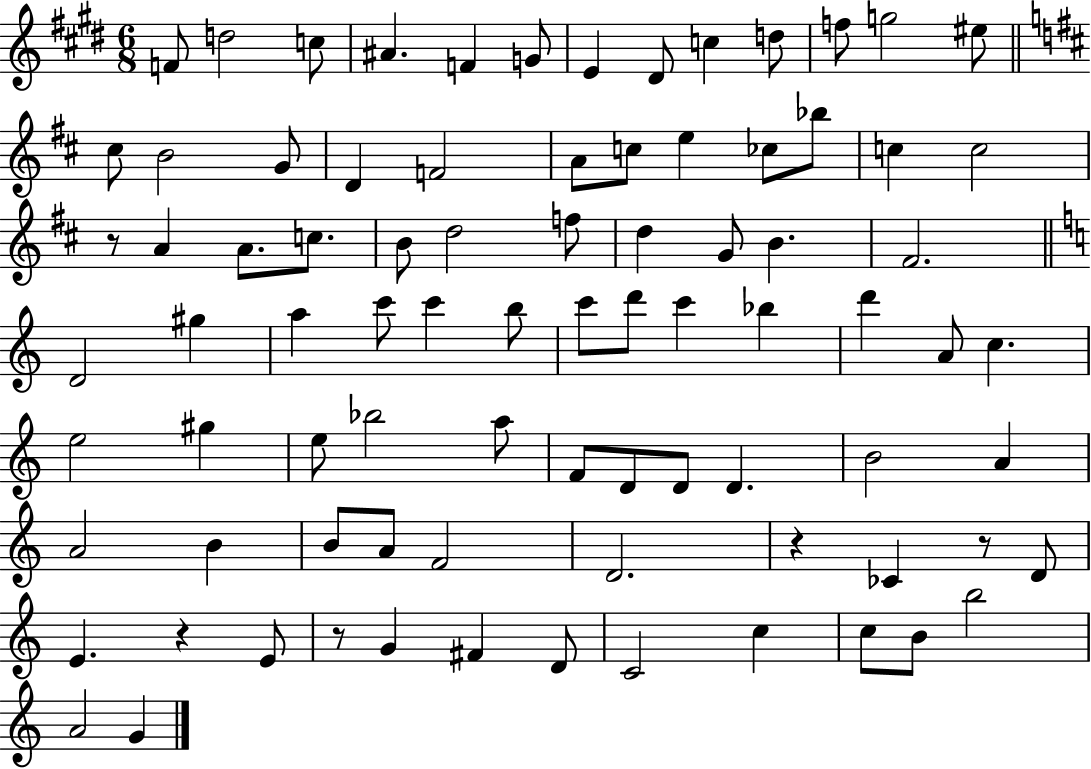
F4/e D5/h C5/e A#4/q. F4/q G4/e E4/q D#4/e C5/q D5/e F5/e G5/h E#5/e C#5/e B4/h G4/e D4/q F4/h A4/e C5/e E5/q Cb5/e Bb5/e C5/q C5/h R/e A4/q A4/e. C5/e. B4/e D5/h F5/e D5/q G4/e B4/q. F#4/h. D4/h G#5/q A5/q C6/e C6/q B5/e C6/e D6/e C6/q Bb5/q D6/q A4/e C5/q. E5/h G#5/q E5/e Bb5/h A5/e F4/e D4/e D4/e D4/q. B4/h A4/q A4/h B4/q B4/e A4/e F4/h D4/h. R/q Cb4/q R/e D4/e E4/q. R/q E4/e R/e G4/q F#4/q D4/e C4/h C5/q C5/e B4/e B5/h A4/h G4/q